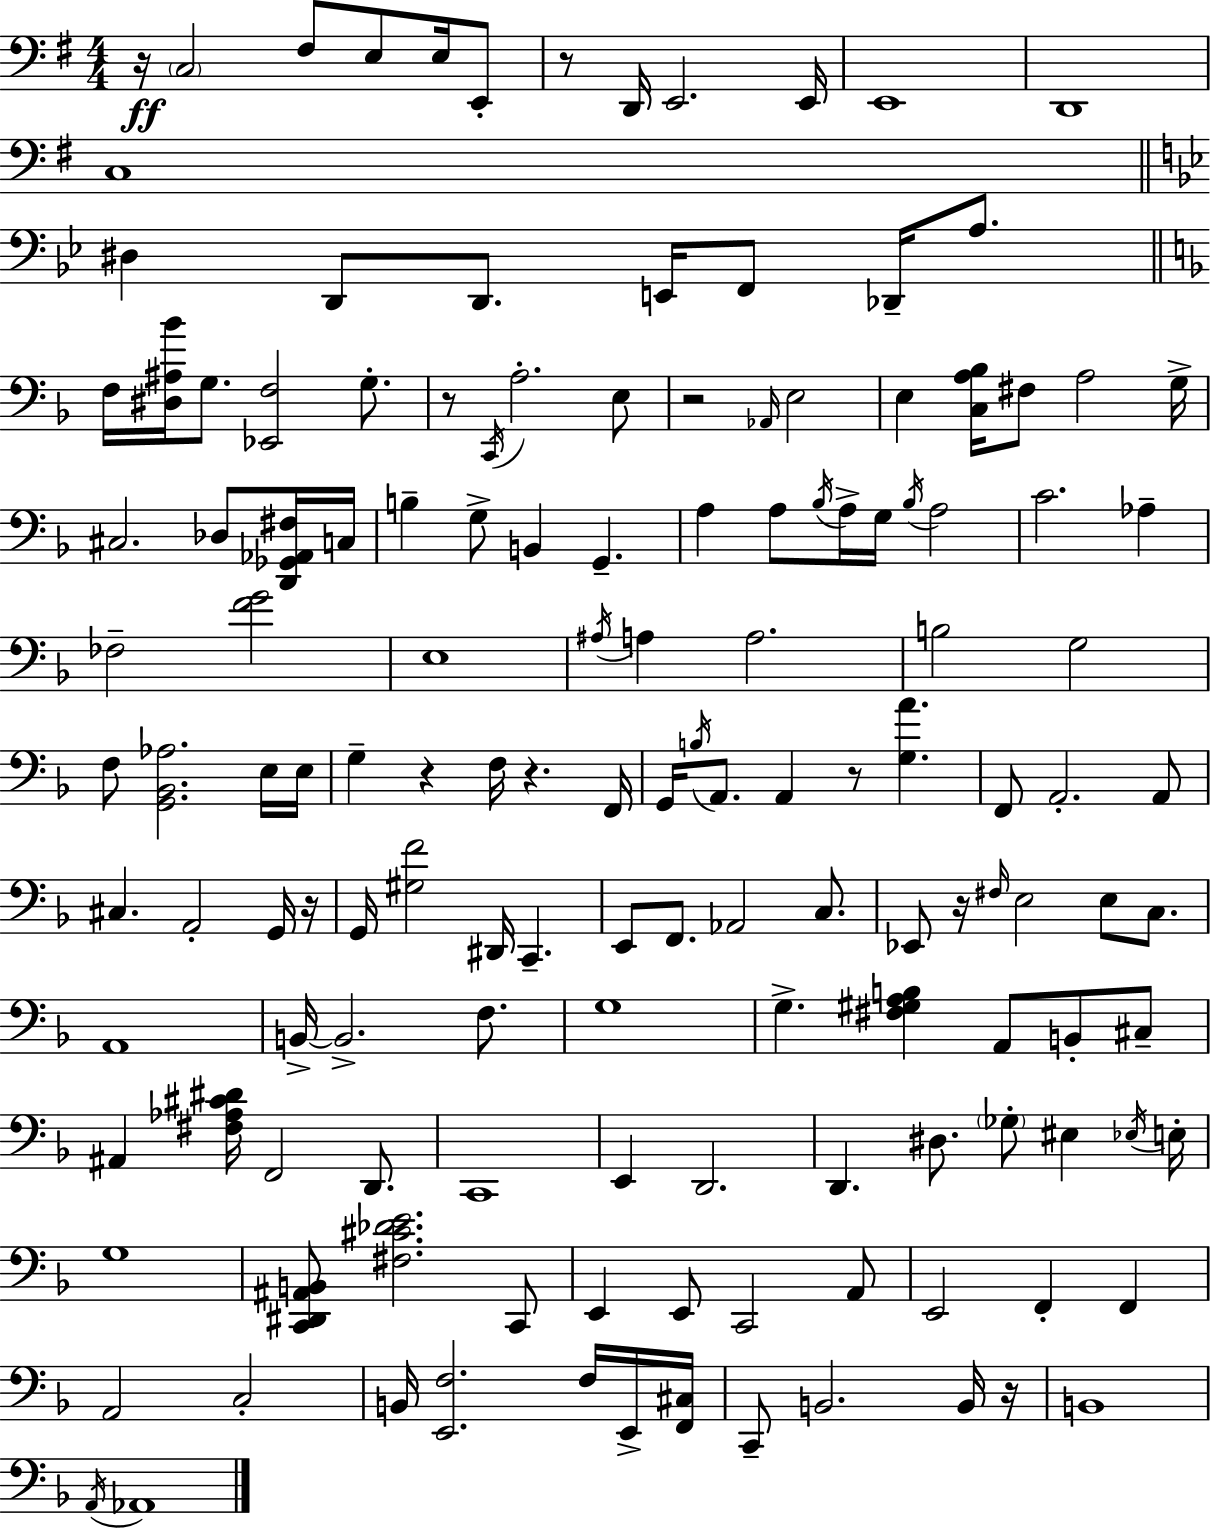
{
  \clef bass
  \numericTimeSignature
  \time 4/4
  \key e \minor
  r16\ff \parenthesize c2 fis8 e8 e16 e,8-. | r8 d,16 e,2. e,16 | e,1 | d,1 | \break c1 | \bar "||" \break \key g \minor dis4 d,8 d,8. e,16 f,8 des,16-- a8. | \bar "||" \break \key f \major f16 <dis ais bes'>16 g8. <ees, f>2 g8.-. | r8 \acciaccatura { c,16 } a2.-. e8 | r2 \grace { aes,16 } e2 | e4 <c a bes>16 fis8 a2 g16-> | \break cis2. des8 <d, ges, aes, fis>16 c16 | b4-- g8-> b,4 g,4.-- | a4 a8 \acciaccatura { bes16 } a16-> g16 \acciaccatura { bes16 } a2 | c'2. aes4-- | \break fes2-- <f' g'>2 | e1 | \acciaccatura { ais16 } a4 a2. | b2 g2 | \break f8 <g, bes, aes>2. e16 e16 | g4-- r4 f16 r4. f,16 | g,16 \acciaccatura { b16 } a,8. a,4 r8 <g a'>4. | f,8 a,2.-. a,8 | \break cis4. a,2-. g,16 r16 | g,16 <gis f'>2 dis,16 c,4.-- | e,8 f,8. aes,2 c8. | ees,8 r16 \grace { fis16 } e2 e8 c8. | \break a,1 | b,16->~ b,2.-> f8. | g1 | g4.-> <fis gis a b>4 a,8 b,8-. cis8-- | \break ais,4 <fis aes cis' dis'>16 f,2 d,8. | c,1 | e,4 d,2. | d,4. dis8. \parenthesize ges8-. eis4 \acciaccatura { ees16 } e16-. | \break g1 | <c, dis, ais, b,>8 <fis cis' des' e'>2. c,8 | e,4 e,8 c,2 a,8 | e,2 f,4-. f,4 | \break a,2 c2-. | b,16 <e, f>2. f16 e,16-> <f, cis>16 | c,8-- b,2. b,16 r16 | b,1 | \break \acciaccatura { a,16 } aes,1 | \bar "|."
}